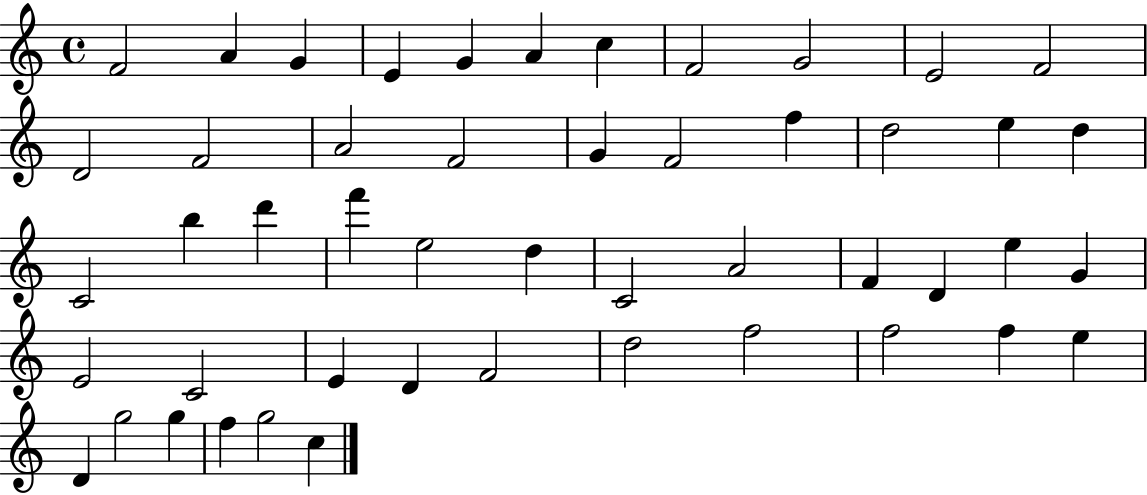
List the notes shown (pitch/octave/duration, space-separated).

F4/h A4/q G4/q E4/q G4/q A4/q C5/q F4/h G4/h E4/h F4/h D4/h F4/h A4/h F4/h G4/q F4/h F5/q D5/h E5/q D5/q C4/h B5/q D6/q F6/q E5/h D5/q C4/h A4/h F4/q D4/q E5/q G4/q E4/h C4/h E4/q D4/q F4/h D5/h F5/h F5/h F5/q E5/q D4/q G5/h G5/q F5/q G5/h C5/q